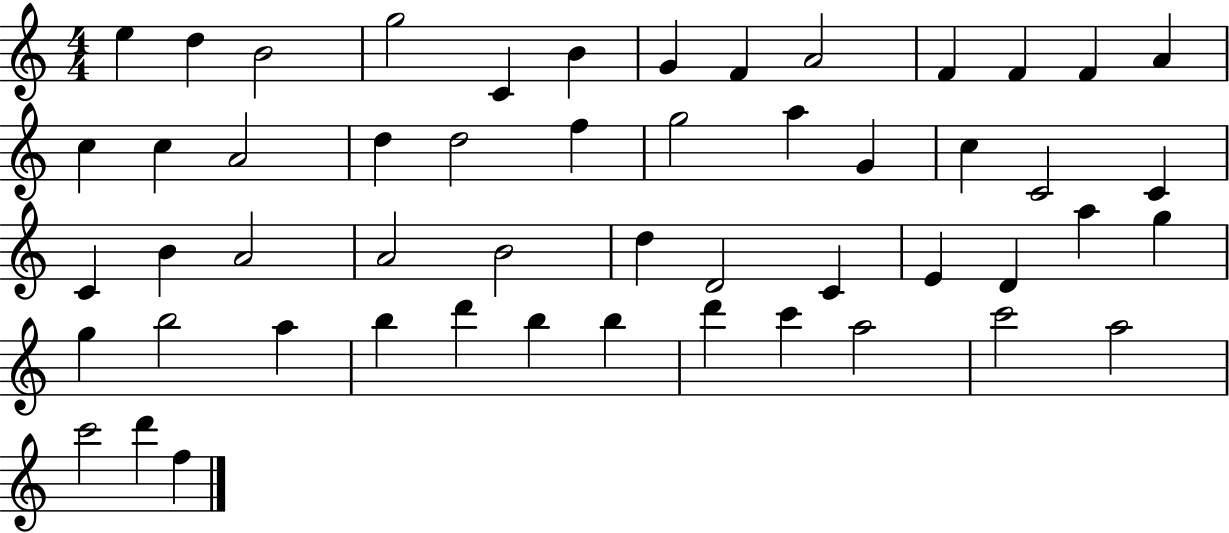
{
  \clef treble
  \numericTimeSignature
  \time 4/4
  \key c \major
  e''4 d''4 b'2 | g''2 c'4 b'4 | g'4 f'4 a'2 | f'4 f'4 f'4 a'4 | \break c''4 c''4 a'2 | d''4 d''2 f''4 | g''2 a''4 g'4 | c''4 c'2 c'4 | \break c'4 b'4 a'2 | a'2 b'2 | d''4 d'2 c'4 | e'4 d'4 a''4 g''4 | \break g''4 b''2 a''4 | b''4 d'''4 b''4 b''4 | d'''4 c'''4 a''2 | c'''2 a''2 | \break c'''2 d'''4 f''4 | \bar "|."
}